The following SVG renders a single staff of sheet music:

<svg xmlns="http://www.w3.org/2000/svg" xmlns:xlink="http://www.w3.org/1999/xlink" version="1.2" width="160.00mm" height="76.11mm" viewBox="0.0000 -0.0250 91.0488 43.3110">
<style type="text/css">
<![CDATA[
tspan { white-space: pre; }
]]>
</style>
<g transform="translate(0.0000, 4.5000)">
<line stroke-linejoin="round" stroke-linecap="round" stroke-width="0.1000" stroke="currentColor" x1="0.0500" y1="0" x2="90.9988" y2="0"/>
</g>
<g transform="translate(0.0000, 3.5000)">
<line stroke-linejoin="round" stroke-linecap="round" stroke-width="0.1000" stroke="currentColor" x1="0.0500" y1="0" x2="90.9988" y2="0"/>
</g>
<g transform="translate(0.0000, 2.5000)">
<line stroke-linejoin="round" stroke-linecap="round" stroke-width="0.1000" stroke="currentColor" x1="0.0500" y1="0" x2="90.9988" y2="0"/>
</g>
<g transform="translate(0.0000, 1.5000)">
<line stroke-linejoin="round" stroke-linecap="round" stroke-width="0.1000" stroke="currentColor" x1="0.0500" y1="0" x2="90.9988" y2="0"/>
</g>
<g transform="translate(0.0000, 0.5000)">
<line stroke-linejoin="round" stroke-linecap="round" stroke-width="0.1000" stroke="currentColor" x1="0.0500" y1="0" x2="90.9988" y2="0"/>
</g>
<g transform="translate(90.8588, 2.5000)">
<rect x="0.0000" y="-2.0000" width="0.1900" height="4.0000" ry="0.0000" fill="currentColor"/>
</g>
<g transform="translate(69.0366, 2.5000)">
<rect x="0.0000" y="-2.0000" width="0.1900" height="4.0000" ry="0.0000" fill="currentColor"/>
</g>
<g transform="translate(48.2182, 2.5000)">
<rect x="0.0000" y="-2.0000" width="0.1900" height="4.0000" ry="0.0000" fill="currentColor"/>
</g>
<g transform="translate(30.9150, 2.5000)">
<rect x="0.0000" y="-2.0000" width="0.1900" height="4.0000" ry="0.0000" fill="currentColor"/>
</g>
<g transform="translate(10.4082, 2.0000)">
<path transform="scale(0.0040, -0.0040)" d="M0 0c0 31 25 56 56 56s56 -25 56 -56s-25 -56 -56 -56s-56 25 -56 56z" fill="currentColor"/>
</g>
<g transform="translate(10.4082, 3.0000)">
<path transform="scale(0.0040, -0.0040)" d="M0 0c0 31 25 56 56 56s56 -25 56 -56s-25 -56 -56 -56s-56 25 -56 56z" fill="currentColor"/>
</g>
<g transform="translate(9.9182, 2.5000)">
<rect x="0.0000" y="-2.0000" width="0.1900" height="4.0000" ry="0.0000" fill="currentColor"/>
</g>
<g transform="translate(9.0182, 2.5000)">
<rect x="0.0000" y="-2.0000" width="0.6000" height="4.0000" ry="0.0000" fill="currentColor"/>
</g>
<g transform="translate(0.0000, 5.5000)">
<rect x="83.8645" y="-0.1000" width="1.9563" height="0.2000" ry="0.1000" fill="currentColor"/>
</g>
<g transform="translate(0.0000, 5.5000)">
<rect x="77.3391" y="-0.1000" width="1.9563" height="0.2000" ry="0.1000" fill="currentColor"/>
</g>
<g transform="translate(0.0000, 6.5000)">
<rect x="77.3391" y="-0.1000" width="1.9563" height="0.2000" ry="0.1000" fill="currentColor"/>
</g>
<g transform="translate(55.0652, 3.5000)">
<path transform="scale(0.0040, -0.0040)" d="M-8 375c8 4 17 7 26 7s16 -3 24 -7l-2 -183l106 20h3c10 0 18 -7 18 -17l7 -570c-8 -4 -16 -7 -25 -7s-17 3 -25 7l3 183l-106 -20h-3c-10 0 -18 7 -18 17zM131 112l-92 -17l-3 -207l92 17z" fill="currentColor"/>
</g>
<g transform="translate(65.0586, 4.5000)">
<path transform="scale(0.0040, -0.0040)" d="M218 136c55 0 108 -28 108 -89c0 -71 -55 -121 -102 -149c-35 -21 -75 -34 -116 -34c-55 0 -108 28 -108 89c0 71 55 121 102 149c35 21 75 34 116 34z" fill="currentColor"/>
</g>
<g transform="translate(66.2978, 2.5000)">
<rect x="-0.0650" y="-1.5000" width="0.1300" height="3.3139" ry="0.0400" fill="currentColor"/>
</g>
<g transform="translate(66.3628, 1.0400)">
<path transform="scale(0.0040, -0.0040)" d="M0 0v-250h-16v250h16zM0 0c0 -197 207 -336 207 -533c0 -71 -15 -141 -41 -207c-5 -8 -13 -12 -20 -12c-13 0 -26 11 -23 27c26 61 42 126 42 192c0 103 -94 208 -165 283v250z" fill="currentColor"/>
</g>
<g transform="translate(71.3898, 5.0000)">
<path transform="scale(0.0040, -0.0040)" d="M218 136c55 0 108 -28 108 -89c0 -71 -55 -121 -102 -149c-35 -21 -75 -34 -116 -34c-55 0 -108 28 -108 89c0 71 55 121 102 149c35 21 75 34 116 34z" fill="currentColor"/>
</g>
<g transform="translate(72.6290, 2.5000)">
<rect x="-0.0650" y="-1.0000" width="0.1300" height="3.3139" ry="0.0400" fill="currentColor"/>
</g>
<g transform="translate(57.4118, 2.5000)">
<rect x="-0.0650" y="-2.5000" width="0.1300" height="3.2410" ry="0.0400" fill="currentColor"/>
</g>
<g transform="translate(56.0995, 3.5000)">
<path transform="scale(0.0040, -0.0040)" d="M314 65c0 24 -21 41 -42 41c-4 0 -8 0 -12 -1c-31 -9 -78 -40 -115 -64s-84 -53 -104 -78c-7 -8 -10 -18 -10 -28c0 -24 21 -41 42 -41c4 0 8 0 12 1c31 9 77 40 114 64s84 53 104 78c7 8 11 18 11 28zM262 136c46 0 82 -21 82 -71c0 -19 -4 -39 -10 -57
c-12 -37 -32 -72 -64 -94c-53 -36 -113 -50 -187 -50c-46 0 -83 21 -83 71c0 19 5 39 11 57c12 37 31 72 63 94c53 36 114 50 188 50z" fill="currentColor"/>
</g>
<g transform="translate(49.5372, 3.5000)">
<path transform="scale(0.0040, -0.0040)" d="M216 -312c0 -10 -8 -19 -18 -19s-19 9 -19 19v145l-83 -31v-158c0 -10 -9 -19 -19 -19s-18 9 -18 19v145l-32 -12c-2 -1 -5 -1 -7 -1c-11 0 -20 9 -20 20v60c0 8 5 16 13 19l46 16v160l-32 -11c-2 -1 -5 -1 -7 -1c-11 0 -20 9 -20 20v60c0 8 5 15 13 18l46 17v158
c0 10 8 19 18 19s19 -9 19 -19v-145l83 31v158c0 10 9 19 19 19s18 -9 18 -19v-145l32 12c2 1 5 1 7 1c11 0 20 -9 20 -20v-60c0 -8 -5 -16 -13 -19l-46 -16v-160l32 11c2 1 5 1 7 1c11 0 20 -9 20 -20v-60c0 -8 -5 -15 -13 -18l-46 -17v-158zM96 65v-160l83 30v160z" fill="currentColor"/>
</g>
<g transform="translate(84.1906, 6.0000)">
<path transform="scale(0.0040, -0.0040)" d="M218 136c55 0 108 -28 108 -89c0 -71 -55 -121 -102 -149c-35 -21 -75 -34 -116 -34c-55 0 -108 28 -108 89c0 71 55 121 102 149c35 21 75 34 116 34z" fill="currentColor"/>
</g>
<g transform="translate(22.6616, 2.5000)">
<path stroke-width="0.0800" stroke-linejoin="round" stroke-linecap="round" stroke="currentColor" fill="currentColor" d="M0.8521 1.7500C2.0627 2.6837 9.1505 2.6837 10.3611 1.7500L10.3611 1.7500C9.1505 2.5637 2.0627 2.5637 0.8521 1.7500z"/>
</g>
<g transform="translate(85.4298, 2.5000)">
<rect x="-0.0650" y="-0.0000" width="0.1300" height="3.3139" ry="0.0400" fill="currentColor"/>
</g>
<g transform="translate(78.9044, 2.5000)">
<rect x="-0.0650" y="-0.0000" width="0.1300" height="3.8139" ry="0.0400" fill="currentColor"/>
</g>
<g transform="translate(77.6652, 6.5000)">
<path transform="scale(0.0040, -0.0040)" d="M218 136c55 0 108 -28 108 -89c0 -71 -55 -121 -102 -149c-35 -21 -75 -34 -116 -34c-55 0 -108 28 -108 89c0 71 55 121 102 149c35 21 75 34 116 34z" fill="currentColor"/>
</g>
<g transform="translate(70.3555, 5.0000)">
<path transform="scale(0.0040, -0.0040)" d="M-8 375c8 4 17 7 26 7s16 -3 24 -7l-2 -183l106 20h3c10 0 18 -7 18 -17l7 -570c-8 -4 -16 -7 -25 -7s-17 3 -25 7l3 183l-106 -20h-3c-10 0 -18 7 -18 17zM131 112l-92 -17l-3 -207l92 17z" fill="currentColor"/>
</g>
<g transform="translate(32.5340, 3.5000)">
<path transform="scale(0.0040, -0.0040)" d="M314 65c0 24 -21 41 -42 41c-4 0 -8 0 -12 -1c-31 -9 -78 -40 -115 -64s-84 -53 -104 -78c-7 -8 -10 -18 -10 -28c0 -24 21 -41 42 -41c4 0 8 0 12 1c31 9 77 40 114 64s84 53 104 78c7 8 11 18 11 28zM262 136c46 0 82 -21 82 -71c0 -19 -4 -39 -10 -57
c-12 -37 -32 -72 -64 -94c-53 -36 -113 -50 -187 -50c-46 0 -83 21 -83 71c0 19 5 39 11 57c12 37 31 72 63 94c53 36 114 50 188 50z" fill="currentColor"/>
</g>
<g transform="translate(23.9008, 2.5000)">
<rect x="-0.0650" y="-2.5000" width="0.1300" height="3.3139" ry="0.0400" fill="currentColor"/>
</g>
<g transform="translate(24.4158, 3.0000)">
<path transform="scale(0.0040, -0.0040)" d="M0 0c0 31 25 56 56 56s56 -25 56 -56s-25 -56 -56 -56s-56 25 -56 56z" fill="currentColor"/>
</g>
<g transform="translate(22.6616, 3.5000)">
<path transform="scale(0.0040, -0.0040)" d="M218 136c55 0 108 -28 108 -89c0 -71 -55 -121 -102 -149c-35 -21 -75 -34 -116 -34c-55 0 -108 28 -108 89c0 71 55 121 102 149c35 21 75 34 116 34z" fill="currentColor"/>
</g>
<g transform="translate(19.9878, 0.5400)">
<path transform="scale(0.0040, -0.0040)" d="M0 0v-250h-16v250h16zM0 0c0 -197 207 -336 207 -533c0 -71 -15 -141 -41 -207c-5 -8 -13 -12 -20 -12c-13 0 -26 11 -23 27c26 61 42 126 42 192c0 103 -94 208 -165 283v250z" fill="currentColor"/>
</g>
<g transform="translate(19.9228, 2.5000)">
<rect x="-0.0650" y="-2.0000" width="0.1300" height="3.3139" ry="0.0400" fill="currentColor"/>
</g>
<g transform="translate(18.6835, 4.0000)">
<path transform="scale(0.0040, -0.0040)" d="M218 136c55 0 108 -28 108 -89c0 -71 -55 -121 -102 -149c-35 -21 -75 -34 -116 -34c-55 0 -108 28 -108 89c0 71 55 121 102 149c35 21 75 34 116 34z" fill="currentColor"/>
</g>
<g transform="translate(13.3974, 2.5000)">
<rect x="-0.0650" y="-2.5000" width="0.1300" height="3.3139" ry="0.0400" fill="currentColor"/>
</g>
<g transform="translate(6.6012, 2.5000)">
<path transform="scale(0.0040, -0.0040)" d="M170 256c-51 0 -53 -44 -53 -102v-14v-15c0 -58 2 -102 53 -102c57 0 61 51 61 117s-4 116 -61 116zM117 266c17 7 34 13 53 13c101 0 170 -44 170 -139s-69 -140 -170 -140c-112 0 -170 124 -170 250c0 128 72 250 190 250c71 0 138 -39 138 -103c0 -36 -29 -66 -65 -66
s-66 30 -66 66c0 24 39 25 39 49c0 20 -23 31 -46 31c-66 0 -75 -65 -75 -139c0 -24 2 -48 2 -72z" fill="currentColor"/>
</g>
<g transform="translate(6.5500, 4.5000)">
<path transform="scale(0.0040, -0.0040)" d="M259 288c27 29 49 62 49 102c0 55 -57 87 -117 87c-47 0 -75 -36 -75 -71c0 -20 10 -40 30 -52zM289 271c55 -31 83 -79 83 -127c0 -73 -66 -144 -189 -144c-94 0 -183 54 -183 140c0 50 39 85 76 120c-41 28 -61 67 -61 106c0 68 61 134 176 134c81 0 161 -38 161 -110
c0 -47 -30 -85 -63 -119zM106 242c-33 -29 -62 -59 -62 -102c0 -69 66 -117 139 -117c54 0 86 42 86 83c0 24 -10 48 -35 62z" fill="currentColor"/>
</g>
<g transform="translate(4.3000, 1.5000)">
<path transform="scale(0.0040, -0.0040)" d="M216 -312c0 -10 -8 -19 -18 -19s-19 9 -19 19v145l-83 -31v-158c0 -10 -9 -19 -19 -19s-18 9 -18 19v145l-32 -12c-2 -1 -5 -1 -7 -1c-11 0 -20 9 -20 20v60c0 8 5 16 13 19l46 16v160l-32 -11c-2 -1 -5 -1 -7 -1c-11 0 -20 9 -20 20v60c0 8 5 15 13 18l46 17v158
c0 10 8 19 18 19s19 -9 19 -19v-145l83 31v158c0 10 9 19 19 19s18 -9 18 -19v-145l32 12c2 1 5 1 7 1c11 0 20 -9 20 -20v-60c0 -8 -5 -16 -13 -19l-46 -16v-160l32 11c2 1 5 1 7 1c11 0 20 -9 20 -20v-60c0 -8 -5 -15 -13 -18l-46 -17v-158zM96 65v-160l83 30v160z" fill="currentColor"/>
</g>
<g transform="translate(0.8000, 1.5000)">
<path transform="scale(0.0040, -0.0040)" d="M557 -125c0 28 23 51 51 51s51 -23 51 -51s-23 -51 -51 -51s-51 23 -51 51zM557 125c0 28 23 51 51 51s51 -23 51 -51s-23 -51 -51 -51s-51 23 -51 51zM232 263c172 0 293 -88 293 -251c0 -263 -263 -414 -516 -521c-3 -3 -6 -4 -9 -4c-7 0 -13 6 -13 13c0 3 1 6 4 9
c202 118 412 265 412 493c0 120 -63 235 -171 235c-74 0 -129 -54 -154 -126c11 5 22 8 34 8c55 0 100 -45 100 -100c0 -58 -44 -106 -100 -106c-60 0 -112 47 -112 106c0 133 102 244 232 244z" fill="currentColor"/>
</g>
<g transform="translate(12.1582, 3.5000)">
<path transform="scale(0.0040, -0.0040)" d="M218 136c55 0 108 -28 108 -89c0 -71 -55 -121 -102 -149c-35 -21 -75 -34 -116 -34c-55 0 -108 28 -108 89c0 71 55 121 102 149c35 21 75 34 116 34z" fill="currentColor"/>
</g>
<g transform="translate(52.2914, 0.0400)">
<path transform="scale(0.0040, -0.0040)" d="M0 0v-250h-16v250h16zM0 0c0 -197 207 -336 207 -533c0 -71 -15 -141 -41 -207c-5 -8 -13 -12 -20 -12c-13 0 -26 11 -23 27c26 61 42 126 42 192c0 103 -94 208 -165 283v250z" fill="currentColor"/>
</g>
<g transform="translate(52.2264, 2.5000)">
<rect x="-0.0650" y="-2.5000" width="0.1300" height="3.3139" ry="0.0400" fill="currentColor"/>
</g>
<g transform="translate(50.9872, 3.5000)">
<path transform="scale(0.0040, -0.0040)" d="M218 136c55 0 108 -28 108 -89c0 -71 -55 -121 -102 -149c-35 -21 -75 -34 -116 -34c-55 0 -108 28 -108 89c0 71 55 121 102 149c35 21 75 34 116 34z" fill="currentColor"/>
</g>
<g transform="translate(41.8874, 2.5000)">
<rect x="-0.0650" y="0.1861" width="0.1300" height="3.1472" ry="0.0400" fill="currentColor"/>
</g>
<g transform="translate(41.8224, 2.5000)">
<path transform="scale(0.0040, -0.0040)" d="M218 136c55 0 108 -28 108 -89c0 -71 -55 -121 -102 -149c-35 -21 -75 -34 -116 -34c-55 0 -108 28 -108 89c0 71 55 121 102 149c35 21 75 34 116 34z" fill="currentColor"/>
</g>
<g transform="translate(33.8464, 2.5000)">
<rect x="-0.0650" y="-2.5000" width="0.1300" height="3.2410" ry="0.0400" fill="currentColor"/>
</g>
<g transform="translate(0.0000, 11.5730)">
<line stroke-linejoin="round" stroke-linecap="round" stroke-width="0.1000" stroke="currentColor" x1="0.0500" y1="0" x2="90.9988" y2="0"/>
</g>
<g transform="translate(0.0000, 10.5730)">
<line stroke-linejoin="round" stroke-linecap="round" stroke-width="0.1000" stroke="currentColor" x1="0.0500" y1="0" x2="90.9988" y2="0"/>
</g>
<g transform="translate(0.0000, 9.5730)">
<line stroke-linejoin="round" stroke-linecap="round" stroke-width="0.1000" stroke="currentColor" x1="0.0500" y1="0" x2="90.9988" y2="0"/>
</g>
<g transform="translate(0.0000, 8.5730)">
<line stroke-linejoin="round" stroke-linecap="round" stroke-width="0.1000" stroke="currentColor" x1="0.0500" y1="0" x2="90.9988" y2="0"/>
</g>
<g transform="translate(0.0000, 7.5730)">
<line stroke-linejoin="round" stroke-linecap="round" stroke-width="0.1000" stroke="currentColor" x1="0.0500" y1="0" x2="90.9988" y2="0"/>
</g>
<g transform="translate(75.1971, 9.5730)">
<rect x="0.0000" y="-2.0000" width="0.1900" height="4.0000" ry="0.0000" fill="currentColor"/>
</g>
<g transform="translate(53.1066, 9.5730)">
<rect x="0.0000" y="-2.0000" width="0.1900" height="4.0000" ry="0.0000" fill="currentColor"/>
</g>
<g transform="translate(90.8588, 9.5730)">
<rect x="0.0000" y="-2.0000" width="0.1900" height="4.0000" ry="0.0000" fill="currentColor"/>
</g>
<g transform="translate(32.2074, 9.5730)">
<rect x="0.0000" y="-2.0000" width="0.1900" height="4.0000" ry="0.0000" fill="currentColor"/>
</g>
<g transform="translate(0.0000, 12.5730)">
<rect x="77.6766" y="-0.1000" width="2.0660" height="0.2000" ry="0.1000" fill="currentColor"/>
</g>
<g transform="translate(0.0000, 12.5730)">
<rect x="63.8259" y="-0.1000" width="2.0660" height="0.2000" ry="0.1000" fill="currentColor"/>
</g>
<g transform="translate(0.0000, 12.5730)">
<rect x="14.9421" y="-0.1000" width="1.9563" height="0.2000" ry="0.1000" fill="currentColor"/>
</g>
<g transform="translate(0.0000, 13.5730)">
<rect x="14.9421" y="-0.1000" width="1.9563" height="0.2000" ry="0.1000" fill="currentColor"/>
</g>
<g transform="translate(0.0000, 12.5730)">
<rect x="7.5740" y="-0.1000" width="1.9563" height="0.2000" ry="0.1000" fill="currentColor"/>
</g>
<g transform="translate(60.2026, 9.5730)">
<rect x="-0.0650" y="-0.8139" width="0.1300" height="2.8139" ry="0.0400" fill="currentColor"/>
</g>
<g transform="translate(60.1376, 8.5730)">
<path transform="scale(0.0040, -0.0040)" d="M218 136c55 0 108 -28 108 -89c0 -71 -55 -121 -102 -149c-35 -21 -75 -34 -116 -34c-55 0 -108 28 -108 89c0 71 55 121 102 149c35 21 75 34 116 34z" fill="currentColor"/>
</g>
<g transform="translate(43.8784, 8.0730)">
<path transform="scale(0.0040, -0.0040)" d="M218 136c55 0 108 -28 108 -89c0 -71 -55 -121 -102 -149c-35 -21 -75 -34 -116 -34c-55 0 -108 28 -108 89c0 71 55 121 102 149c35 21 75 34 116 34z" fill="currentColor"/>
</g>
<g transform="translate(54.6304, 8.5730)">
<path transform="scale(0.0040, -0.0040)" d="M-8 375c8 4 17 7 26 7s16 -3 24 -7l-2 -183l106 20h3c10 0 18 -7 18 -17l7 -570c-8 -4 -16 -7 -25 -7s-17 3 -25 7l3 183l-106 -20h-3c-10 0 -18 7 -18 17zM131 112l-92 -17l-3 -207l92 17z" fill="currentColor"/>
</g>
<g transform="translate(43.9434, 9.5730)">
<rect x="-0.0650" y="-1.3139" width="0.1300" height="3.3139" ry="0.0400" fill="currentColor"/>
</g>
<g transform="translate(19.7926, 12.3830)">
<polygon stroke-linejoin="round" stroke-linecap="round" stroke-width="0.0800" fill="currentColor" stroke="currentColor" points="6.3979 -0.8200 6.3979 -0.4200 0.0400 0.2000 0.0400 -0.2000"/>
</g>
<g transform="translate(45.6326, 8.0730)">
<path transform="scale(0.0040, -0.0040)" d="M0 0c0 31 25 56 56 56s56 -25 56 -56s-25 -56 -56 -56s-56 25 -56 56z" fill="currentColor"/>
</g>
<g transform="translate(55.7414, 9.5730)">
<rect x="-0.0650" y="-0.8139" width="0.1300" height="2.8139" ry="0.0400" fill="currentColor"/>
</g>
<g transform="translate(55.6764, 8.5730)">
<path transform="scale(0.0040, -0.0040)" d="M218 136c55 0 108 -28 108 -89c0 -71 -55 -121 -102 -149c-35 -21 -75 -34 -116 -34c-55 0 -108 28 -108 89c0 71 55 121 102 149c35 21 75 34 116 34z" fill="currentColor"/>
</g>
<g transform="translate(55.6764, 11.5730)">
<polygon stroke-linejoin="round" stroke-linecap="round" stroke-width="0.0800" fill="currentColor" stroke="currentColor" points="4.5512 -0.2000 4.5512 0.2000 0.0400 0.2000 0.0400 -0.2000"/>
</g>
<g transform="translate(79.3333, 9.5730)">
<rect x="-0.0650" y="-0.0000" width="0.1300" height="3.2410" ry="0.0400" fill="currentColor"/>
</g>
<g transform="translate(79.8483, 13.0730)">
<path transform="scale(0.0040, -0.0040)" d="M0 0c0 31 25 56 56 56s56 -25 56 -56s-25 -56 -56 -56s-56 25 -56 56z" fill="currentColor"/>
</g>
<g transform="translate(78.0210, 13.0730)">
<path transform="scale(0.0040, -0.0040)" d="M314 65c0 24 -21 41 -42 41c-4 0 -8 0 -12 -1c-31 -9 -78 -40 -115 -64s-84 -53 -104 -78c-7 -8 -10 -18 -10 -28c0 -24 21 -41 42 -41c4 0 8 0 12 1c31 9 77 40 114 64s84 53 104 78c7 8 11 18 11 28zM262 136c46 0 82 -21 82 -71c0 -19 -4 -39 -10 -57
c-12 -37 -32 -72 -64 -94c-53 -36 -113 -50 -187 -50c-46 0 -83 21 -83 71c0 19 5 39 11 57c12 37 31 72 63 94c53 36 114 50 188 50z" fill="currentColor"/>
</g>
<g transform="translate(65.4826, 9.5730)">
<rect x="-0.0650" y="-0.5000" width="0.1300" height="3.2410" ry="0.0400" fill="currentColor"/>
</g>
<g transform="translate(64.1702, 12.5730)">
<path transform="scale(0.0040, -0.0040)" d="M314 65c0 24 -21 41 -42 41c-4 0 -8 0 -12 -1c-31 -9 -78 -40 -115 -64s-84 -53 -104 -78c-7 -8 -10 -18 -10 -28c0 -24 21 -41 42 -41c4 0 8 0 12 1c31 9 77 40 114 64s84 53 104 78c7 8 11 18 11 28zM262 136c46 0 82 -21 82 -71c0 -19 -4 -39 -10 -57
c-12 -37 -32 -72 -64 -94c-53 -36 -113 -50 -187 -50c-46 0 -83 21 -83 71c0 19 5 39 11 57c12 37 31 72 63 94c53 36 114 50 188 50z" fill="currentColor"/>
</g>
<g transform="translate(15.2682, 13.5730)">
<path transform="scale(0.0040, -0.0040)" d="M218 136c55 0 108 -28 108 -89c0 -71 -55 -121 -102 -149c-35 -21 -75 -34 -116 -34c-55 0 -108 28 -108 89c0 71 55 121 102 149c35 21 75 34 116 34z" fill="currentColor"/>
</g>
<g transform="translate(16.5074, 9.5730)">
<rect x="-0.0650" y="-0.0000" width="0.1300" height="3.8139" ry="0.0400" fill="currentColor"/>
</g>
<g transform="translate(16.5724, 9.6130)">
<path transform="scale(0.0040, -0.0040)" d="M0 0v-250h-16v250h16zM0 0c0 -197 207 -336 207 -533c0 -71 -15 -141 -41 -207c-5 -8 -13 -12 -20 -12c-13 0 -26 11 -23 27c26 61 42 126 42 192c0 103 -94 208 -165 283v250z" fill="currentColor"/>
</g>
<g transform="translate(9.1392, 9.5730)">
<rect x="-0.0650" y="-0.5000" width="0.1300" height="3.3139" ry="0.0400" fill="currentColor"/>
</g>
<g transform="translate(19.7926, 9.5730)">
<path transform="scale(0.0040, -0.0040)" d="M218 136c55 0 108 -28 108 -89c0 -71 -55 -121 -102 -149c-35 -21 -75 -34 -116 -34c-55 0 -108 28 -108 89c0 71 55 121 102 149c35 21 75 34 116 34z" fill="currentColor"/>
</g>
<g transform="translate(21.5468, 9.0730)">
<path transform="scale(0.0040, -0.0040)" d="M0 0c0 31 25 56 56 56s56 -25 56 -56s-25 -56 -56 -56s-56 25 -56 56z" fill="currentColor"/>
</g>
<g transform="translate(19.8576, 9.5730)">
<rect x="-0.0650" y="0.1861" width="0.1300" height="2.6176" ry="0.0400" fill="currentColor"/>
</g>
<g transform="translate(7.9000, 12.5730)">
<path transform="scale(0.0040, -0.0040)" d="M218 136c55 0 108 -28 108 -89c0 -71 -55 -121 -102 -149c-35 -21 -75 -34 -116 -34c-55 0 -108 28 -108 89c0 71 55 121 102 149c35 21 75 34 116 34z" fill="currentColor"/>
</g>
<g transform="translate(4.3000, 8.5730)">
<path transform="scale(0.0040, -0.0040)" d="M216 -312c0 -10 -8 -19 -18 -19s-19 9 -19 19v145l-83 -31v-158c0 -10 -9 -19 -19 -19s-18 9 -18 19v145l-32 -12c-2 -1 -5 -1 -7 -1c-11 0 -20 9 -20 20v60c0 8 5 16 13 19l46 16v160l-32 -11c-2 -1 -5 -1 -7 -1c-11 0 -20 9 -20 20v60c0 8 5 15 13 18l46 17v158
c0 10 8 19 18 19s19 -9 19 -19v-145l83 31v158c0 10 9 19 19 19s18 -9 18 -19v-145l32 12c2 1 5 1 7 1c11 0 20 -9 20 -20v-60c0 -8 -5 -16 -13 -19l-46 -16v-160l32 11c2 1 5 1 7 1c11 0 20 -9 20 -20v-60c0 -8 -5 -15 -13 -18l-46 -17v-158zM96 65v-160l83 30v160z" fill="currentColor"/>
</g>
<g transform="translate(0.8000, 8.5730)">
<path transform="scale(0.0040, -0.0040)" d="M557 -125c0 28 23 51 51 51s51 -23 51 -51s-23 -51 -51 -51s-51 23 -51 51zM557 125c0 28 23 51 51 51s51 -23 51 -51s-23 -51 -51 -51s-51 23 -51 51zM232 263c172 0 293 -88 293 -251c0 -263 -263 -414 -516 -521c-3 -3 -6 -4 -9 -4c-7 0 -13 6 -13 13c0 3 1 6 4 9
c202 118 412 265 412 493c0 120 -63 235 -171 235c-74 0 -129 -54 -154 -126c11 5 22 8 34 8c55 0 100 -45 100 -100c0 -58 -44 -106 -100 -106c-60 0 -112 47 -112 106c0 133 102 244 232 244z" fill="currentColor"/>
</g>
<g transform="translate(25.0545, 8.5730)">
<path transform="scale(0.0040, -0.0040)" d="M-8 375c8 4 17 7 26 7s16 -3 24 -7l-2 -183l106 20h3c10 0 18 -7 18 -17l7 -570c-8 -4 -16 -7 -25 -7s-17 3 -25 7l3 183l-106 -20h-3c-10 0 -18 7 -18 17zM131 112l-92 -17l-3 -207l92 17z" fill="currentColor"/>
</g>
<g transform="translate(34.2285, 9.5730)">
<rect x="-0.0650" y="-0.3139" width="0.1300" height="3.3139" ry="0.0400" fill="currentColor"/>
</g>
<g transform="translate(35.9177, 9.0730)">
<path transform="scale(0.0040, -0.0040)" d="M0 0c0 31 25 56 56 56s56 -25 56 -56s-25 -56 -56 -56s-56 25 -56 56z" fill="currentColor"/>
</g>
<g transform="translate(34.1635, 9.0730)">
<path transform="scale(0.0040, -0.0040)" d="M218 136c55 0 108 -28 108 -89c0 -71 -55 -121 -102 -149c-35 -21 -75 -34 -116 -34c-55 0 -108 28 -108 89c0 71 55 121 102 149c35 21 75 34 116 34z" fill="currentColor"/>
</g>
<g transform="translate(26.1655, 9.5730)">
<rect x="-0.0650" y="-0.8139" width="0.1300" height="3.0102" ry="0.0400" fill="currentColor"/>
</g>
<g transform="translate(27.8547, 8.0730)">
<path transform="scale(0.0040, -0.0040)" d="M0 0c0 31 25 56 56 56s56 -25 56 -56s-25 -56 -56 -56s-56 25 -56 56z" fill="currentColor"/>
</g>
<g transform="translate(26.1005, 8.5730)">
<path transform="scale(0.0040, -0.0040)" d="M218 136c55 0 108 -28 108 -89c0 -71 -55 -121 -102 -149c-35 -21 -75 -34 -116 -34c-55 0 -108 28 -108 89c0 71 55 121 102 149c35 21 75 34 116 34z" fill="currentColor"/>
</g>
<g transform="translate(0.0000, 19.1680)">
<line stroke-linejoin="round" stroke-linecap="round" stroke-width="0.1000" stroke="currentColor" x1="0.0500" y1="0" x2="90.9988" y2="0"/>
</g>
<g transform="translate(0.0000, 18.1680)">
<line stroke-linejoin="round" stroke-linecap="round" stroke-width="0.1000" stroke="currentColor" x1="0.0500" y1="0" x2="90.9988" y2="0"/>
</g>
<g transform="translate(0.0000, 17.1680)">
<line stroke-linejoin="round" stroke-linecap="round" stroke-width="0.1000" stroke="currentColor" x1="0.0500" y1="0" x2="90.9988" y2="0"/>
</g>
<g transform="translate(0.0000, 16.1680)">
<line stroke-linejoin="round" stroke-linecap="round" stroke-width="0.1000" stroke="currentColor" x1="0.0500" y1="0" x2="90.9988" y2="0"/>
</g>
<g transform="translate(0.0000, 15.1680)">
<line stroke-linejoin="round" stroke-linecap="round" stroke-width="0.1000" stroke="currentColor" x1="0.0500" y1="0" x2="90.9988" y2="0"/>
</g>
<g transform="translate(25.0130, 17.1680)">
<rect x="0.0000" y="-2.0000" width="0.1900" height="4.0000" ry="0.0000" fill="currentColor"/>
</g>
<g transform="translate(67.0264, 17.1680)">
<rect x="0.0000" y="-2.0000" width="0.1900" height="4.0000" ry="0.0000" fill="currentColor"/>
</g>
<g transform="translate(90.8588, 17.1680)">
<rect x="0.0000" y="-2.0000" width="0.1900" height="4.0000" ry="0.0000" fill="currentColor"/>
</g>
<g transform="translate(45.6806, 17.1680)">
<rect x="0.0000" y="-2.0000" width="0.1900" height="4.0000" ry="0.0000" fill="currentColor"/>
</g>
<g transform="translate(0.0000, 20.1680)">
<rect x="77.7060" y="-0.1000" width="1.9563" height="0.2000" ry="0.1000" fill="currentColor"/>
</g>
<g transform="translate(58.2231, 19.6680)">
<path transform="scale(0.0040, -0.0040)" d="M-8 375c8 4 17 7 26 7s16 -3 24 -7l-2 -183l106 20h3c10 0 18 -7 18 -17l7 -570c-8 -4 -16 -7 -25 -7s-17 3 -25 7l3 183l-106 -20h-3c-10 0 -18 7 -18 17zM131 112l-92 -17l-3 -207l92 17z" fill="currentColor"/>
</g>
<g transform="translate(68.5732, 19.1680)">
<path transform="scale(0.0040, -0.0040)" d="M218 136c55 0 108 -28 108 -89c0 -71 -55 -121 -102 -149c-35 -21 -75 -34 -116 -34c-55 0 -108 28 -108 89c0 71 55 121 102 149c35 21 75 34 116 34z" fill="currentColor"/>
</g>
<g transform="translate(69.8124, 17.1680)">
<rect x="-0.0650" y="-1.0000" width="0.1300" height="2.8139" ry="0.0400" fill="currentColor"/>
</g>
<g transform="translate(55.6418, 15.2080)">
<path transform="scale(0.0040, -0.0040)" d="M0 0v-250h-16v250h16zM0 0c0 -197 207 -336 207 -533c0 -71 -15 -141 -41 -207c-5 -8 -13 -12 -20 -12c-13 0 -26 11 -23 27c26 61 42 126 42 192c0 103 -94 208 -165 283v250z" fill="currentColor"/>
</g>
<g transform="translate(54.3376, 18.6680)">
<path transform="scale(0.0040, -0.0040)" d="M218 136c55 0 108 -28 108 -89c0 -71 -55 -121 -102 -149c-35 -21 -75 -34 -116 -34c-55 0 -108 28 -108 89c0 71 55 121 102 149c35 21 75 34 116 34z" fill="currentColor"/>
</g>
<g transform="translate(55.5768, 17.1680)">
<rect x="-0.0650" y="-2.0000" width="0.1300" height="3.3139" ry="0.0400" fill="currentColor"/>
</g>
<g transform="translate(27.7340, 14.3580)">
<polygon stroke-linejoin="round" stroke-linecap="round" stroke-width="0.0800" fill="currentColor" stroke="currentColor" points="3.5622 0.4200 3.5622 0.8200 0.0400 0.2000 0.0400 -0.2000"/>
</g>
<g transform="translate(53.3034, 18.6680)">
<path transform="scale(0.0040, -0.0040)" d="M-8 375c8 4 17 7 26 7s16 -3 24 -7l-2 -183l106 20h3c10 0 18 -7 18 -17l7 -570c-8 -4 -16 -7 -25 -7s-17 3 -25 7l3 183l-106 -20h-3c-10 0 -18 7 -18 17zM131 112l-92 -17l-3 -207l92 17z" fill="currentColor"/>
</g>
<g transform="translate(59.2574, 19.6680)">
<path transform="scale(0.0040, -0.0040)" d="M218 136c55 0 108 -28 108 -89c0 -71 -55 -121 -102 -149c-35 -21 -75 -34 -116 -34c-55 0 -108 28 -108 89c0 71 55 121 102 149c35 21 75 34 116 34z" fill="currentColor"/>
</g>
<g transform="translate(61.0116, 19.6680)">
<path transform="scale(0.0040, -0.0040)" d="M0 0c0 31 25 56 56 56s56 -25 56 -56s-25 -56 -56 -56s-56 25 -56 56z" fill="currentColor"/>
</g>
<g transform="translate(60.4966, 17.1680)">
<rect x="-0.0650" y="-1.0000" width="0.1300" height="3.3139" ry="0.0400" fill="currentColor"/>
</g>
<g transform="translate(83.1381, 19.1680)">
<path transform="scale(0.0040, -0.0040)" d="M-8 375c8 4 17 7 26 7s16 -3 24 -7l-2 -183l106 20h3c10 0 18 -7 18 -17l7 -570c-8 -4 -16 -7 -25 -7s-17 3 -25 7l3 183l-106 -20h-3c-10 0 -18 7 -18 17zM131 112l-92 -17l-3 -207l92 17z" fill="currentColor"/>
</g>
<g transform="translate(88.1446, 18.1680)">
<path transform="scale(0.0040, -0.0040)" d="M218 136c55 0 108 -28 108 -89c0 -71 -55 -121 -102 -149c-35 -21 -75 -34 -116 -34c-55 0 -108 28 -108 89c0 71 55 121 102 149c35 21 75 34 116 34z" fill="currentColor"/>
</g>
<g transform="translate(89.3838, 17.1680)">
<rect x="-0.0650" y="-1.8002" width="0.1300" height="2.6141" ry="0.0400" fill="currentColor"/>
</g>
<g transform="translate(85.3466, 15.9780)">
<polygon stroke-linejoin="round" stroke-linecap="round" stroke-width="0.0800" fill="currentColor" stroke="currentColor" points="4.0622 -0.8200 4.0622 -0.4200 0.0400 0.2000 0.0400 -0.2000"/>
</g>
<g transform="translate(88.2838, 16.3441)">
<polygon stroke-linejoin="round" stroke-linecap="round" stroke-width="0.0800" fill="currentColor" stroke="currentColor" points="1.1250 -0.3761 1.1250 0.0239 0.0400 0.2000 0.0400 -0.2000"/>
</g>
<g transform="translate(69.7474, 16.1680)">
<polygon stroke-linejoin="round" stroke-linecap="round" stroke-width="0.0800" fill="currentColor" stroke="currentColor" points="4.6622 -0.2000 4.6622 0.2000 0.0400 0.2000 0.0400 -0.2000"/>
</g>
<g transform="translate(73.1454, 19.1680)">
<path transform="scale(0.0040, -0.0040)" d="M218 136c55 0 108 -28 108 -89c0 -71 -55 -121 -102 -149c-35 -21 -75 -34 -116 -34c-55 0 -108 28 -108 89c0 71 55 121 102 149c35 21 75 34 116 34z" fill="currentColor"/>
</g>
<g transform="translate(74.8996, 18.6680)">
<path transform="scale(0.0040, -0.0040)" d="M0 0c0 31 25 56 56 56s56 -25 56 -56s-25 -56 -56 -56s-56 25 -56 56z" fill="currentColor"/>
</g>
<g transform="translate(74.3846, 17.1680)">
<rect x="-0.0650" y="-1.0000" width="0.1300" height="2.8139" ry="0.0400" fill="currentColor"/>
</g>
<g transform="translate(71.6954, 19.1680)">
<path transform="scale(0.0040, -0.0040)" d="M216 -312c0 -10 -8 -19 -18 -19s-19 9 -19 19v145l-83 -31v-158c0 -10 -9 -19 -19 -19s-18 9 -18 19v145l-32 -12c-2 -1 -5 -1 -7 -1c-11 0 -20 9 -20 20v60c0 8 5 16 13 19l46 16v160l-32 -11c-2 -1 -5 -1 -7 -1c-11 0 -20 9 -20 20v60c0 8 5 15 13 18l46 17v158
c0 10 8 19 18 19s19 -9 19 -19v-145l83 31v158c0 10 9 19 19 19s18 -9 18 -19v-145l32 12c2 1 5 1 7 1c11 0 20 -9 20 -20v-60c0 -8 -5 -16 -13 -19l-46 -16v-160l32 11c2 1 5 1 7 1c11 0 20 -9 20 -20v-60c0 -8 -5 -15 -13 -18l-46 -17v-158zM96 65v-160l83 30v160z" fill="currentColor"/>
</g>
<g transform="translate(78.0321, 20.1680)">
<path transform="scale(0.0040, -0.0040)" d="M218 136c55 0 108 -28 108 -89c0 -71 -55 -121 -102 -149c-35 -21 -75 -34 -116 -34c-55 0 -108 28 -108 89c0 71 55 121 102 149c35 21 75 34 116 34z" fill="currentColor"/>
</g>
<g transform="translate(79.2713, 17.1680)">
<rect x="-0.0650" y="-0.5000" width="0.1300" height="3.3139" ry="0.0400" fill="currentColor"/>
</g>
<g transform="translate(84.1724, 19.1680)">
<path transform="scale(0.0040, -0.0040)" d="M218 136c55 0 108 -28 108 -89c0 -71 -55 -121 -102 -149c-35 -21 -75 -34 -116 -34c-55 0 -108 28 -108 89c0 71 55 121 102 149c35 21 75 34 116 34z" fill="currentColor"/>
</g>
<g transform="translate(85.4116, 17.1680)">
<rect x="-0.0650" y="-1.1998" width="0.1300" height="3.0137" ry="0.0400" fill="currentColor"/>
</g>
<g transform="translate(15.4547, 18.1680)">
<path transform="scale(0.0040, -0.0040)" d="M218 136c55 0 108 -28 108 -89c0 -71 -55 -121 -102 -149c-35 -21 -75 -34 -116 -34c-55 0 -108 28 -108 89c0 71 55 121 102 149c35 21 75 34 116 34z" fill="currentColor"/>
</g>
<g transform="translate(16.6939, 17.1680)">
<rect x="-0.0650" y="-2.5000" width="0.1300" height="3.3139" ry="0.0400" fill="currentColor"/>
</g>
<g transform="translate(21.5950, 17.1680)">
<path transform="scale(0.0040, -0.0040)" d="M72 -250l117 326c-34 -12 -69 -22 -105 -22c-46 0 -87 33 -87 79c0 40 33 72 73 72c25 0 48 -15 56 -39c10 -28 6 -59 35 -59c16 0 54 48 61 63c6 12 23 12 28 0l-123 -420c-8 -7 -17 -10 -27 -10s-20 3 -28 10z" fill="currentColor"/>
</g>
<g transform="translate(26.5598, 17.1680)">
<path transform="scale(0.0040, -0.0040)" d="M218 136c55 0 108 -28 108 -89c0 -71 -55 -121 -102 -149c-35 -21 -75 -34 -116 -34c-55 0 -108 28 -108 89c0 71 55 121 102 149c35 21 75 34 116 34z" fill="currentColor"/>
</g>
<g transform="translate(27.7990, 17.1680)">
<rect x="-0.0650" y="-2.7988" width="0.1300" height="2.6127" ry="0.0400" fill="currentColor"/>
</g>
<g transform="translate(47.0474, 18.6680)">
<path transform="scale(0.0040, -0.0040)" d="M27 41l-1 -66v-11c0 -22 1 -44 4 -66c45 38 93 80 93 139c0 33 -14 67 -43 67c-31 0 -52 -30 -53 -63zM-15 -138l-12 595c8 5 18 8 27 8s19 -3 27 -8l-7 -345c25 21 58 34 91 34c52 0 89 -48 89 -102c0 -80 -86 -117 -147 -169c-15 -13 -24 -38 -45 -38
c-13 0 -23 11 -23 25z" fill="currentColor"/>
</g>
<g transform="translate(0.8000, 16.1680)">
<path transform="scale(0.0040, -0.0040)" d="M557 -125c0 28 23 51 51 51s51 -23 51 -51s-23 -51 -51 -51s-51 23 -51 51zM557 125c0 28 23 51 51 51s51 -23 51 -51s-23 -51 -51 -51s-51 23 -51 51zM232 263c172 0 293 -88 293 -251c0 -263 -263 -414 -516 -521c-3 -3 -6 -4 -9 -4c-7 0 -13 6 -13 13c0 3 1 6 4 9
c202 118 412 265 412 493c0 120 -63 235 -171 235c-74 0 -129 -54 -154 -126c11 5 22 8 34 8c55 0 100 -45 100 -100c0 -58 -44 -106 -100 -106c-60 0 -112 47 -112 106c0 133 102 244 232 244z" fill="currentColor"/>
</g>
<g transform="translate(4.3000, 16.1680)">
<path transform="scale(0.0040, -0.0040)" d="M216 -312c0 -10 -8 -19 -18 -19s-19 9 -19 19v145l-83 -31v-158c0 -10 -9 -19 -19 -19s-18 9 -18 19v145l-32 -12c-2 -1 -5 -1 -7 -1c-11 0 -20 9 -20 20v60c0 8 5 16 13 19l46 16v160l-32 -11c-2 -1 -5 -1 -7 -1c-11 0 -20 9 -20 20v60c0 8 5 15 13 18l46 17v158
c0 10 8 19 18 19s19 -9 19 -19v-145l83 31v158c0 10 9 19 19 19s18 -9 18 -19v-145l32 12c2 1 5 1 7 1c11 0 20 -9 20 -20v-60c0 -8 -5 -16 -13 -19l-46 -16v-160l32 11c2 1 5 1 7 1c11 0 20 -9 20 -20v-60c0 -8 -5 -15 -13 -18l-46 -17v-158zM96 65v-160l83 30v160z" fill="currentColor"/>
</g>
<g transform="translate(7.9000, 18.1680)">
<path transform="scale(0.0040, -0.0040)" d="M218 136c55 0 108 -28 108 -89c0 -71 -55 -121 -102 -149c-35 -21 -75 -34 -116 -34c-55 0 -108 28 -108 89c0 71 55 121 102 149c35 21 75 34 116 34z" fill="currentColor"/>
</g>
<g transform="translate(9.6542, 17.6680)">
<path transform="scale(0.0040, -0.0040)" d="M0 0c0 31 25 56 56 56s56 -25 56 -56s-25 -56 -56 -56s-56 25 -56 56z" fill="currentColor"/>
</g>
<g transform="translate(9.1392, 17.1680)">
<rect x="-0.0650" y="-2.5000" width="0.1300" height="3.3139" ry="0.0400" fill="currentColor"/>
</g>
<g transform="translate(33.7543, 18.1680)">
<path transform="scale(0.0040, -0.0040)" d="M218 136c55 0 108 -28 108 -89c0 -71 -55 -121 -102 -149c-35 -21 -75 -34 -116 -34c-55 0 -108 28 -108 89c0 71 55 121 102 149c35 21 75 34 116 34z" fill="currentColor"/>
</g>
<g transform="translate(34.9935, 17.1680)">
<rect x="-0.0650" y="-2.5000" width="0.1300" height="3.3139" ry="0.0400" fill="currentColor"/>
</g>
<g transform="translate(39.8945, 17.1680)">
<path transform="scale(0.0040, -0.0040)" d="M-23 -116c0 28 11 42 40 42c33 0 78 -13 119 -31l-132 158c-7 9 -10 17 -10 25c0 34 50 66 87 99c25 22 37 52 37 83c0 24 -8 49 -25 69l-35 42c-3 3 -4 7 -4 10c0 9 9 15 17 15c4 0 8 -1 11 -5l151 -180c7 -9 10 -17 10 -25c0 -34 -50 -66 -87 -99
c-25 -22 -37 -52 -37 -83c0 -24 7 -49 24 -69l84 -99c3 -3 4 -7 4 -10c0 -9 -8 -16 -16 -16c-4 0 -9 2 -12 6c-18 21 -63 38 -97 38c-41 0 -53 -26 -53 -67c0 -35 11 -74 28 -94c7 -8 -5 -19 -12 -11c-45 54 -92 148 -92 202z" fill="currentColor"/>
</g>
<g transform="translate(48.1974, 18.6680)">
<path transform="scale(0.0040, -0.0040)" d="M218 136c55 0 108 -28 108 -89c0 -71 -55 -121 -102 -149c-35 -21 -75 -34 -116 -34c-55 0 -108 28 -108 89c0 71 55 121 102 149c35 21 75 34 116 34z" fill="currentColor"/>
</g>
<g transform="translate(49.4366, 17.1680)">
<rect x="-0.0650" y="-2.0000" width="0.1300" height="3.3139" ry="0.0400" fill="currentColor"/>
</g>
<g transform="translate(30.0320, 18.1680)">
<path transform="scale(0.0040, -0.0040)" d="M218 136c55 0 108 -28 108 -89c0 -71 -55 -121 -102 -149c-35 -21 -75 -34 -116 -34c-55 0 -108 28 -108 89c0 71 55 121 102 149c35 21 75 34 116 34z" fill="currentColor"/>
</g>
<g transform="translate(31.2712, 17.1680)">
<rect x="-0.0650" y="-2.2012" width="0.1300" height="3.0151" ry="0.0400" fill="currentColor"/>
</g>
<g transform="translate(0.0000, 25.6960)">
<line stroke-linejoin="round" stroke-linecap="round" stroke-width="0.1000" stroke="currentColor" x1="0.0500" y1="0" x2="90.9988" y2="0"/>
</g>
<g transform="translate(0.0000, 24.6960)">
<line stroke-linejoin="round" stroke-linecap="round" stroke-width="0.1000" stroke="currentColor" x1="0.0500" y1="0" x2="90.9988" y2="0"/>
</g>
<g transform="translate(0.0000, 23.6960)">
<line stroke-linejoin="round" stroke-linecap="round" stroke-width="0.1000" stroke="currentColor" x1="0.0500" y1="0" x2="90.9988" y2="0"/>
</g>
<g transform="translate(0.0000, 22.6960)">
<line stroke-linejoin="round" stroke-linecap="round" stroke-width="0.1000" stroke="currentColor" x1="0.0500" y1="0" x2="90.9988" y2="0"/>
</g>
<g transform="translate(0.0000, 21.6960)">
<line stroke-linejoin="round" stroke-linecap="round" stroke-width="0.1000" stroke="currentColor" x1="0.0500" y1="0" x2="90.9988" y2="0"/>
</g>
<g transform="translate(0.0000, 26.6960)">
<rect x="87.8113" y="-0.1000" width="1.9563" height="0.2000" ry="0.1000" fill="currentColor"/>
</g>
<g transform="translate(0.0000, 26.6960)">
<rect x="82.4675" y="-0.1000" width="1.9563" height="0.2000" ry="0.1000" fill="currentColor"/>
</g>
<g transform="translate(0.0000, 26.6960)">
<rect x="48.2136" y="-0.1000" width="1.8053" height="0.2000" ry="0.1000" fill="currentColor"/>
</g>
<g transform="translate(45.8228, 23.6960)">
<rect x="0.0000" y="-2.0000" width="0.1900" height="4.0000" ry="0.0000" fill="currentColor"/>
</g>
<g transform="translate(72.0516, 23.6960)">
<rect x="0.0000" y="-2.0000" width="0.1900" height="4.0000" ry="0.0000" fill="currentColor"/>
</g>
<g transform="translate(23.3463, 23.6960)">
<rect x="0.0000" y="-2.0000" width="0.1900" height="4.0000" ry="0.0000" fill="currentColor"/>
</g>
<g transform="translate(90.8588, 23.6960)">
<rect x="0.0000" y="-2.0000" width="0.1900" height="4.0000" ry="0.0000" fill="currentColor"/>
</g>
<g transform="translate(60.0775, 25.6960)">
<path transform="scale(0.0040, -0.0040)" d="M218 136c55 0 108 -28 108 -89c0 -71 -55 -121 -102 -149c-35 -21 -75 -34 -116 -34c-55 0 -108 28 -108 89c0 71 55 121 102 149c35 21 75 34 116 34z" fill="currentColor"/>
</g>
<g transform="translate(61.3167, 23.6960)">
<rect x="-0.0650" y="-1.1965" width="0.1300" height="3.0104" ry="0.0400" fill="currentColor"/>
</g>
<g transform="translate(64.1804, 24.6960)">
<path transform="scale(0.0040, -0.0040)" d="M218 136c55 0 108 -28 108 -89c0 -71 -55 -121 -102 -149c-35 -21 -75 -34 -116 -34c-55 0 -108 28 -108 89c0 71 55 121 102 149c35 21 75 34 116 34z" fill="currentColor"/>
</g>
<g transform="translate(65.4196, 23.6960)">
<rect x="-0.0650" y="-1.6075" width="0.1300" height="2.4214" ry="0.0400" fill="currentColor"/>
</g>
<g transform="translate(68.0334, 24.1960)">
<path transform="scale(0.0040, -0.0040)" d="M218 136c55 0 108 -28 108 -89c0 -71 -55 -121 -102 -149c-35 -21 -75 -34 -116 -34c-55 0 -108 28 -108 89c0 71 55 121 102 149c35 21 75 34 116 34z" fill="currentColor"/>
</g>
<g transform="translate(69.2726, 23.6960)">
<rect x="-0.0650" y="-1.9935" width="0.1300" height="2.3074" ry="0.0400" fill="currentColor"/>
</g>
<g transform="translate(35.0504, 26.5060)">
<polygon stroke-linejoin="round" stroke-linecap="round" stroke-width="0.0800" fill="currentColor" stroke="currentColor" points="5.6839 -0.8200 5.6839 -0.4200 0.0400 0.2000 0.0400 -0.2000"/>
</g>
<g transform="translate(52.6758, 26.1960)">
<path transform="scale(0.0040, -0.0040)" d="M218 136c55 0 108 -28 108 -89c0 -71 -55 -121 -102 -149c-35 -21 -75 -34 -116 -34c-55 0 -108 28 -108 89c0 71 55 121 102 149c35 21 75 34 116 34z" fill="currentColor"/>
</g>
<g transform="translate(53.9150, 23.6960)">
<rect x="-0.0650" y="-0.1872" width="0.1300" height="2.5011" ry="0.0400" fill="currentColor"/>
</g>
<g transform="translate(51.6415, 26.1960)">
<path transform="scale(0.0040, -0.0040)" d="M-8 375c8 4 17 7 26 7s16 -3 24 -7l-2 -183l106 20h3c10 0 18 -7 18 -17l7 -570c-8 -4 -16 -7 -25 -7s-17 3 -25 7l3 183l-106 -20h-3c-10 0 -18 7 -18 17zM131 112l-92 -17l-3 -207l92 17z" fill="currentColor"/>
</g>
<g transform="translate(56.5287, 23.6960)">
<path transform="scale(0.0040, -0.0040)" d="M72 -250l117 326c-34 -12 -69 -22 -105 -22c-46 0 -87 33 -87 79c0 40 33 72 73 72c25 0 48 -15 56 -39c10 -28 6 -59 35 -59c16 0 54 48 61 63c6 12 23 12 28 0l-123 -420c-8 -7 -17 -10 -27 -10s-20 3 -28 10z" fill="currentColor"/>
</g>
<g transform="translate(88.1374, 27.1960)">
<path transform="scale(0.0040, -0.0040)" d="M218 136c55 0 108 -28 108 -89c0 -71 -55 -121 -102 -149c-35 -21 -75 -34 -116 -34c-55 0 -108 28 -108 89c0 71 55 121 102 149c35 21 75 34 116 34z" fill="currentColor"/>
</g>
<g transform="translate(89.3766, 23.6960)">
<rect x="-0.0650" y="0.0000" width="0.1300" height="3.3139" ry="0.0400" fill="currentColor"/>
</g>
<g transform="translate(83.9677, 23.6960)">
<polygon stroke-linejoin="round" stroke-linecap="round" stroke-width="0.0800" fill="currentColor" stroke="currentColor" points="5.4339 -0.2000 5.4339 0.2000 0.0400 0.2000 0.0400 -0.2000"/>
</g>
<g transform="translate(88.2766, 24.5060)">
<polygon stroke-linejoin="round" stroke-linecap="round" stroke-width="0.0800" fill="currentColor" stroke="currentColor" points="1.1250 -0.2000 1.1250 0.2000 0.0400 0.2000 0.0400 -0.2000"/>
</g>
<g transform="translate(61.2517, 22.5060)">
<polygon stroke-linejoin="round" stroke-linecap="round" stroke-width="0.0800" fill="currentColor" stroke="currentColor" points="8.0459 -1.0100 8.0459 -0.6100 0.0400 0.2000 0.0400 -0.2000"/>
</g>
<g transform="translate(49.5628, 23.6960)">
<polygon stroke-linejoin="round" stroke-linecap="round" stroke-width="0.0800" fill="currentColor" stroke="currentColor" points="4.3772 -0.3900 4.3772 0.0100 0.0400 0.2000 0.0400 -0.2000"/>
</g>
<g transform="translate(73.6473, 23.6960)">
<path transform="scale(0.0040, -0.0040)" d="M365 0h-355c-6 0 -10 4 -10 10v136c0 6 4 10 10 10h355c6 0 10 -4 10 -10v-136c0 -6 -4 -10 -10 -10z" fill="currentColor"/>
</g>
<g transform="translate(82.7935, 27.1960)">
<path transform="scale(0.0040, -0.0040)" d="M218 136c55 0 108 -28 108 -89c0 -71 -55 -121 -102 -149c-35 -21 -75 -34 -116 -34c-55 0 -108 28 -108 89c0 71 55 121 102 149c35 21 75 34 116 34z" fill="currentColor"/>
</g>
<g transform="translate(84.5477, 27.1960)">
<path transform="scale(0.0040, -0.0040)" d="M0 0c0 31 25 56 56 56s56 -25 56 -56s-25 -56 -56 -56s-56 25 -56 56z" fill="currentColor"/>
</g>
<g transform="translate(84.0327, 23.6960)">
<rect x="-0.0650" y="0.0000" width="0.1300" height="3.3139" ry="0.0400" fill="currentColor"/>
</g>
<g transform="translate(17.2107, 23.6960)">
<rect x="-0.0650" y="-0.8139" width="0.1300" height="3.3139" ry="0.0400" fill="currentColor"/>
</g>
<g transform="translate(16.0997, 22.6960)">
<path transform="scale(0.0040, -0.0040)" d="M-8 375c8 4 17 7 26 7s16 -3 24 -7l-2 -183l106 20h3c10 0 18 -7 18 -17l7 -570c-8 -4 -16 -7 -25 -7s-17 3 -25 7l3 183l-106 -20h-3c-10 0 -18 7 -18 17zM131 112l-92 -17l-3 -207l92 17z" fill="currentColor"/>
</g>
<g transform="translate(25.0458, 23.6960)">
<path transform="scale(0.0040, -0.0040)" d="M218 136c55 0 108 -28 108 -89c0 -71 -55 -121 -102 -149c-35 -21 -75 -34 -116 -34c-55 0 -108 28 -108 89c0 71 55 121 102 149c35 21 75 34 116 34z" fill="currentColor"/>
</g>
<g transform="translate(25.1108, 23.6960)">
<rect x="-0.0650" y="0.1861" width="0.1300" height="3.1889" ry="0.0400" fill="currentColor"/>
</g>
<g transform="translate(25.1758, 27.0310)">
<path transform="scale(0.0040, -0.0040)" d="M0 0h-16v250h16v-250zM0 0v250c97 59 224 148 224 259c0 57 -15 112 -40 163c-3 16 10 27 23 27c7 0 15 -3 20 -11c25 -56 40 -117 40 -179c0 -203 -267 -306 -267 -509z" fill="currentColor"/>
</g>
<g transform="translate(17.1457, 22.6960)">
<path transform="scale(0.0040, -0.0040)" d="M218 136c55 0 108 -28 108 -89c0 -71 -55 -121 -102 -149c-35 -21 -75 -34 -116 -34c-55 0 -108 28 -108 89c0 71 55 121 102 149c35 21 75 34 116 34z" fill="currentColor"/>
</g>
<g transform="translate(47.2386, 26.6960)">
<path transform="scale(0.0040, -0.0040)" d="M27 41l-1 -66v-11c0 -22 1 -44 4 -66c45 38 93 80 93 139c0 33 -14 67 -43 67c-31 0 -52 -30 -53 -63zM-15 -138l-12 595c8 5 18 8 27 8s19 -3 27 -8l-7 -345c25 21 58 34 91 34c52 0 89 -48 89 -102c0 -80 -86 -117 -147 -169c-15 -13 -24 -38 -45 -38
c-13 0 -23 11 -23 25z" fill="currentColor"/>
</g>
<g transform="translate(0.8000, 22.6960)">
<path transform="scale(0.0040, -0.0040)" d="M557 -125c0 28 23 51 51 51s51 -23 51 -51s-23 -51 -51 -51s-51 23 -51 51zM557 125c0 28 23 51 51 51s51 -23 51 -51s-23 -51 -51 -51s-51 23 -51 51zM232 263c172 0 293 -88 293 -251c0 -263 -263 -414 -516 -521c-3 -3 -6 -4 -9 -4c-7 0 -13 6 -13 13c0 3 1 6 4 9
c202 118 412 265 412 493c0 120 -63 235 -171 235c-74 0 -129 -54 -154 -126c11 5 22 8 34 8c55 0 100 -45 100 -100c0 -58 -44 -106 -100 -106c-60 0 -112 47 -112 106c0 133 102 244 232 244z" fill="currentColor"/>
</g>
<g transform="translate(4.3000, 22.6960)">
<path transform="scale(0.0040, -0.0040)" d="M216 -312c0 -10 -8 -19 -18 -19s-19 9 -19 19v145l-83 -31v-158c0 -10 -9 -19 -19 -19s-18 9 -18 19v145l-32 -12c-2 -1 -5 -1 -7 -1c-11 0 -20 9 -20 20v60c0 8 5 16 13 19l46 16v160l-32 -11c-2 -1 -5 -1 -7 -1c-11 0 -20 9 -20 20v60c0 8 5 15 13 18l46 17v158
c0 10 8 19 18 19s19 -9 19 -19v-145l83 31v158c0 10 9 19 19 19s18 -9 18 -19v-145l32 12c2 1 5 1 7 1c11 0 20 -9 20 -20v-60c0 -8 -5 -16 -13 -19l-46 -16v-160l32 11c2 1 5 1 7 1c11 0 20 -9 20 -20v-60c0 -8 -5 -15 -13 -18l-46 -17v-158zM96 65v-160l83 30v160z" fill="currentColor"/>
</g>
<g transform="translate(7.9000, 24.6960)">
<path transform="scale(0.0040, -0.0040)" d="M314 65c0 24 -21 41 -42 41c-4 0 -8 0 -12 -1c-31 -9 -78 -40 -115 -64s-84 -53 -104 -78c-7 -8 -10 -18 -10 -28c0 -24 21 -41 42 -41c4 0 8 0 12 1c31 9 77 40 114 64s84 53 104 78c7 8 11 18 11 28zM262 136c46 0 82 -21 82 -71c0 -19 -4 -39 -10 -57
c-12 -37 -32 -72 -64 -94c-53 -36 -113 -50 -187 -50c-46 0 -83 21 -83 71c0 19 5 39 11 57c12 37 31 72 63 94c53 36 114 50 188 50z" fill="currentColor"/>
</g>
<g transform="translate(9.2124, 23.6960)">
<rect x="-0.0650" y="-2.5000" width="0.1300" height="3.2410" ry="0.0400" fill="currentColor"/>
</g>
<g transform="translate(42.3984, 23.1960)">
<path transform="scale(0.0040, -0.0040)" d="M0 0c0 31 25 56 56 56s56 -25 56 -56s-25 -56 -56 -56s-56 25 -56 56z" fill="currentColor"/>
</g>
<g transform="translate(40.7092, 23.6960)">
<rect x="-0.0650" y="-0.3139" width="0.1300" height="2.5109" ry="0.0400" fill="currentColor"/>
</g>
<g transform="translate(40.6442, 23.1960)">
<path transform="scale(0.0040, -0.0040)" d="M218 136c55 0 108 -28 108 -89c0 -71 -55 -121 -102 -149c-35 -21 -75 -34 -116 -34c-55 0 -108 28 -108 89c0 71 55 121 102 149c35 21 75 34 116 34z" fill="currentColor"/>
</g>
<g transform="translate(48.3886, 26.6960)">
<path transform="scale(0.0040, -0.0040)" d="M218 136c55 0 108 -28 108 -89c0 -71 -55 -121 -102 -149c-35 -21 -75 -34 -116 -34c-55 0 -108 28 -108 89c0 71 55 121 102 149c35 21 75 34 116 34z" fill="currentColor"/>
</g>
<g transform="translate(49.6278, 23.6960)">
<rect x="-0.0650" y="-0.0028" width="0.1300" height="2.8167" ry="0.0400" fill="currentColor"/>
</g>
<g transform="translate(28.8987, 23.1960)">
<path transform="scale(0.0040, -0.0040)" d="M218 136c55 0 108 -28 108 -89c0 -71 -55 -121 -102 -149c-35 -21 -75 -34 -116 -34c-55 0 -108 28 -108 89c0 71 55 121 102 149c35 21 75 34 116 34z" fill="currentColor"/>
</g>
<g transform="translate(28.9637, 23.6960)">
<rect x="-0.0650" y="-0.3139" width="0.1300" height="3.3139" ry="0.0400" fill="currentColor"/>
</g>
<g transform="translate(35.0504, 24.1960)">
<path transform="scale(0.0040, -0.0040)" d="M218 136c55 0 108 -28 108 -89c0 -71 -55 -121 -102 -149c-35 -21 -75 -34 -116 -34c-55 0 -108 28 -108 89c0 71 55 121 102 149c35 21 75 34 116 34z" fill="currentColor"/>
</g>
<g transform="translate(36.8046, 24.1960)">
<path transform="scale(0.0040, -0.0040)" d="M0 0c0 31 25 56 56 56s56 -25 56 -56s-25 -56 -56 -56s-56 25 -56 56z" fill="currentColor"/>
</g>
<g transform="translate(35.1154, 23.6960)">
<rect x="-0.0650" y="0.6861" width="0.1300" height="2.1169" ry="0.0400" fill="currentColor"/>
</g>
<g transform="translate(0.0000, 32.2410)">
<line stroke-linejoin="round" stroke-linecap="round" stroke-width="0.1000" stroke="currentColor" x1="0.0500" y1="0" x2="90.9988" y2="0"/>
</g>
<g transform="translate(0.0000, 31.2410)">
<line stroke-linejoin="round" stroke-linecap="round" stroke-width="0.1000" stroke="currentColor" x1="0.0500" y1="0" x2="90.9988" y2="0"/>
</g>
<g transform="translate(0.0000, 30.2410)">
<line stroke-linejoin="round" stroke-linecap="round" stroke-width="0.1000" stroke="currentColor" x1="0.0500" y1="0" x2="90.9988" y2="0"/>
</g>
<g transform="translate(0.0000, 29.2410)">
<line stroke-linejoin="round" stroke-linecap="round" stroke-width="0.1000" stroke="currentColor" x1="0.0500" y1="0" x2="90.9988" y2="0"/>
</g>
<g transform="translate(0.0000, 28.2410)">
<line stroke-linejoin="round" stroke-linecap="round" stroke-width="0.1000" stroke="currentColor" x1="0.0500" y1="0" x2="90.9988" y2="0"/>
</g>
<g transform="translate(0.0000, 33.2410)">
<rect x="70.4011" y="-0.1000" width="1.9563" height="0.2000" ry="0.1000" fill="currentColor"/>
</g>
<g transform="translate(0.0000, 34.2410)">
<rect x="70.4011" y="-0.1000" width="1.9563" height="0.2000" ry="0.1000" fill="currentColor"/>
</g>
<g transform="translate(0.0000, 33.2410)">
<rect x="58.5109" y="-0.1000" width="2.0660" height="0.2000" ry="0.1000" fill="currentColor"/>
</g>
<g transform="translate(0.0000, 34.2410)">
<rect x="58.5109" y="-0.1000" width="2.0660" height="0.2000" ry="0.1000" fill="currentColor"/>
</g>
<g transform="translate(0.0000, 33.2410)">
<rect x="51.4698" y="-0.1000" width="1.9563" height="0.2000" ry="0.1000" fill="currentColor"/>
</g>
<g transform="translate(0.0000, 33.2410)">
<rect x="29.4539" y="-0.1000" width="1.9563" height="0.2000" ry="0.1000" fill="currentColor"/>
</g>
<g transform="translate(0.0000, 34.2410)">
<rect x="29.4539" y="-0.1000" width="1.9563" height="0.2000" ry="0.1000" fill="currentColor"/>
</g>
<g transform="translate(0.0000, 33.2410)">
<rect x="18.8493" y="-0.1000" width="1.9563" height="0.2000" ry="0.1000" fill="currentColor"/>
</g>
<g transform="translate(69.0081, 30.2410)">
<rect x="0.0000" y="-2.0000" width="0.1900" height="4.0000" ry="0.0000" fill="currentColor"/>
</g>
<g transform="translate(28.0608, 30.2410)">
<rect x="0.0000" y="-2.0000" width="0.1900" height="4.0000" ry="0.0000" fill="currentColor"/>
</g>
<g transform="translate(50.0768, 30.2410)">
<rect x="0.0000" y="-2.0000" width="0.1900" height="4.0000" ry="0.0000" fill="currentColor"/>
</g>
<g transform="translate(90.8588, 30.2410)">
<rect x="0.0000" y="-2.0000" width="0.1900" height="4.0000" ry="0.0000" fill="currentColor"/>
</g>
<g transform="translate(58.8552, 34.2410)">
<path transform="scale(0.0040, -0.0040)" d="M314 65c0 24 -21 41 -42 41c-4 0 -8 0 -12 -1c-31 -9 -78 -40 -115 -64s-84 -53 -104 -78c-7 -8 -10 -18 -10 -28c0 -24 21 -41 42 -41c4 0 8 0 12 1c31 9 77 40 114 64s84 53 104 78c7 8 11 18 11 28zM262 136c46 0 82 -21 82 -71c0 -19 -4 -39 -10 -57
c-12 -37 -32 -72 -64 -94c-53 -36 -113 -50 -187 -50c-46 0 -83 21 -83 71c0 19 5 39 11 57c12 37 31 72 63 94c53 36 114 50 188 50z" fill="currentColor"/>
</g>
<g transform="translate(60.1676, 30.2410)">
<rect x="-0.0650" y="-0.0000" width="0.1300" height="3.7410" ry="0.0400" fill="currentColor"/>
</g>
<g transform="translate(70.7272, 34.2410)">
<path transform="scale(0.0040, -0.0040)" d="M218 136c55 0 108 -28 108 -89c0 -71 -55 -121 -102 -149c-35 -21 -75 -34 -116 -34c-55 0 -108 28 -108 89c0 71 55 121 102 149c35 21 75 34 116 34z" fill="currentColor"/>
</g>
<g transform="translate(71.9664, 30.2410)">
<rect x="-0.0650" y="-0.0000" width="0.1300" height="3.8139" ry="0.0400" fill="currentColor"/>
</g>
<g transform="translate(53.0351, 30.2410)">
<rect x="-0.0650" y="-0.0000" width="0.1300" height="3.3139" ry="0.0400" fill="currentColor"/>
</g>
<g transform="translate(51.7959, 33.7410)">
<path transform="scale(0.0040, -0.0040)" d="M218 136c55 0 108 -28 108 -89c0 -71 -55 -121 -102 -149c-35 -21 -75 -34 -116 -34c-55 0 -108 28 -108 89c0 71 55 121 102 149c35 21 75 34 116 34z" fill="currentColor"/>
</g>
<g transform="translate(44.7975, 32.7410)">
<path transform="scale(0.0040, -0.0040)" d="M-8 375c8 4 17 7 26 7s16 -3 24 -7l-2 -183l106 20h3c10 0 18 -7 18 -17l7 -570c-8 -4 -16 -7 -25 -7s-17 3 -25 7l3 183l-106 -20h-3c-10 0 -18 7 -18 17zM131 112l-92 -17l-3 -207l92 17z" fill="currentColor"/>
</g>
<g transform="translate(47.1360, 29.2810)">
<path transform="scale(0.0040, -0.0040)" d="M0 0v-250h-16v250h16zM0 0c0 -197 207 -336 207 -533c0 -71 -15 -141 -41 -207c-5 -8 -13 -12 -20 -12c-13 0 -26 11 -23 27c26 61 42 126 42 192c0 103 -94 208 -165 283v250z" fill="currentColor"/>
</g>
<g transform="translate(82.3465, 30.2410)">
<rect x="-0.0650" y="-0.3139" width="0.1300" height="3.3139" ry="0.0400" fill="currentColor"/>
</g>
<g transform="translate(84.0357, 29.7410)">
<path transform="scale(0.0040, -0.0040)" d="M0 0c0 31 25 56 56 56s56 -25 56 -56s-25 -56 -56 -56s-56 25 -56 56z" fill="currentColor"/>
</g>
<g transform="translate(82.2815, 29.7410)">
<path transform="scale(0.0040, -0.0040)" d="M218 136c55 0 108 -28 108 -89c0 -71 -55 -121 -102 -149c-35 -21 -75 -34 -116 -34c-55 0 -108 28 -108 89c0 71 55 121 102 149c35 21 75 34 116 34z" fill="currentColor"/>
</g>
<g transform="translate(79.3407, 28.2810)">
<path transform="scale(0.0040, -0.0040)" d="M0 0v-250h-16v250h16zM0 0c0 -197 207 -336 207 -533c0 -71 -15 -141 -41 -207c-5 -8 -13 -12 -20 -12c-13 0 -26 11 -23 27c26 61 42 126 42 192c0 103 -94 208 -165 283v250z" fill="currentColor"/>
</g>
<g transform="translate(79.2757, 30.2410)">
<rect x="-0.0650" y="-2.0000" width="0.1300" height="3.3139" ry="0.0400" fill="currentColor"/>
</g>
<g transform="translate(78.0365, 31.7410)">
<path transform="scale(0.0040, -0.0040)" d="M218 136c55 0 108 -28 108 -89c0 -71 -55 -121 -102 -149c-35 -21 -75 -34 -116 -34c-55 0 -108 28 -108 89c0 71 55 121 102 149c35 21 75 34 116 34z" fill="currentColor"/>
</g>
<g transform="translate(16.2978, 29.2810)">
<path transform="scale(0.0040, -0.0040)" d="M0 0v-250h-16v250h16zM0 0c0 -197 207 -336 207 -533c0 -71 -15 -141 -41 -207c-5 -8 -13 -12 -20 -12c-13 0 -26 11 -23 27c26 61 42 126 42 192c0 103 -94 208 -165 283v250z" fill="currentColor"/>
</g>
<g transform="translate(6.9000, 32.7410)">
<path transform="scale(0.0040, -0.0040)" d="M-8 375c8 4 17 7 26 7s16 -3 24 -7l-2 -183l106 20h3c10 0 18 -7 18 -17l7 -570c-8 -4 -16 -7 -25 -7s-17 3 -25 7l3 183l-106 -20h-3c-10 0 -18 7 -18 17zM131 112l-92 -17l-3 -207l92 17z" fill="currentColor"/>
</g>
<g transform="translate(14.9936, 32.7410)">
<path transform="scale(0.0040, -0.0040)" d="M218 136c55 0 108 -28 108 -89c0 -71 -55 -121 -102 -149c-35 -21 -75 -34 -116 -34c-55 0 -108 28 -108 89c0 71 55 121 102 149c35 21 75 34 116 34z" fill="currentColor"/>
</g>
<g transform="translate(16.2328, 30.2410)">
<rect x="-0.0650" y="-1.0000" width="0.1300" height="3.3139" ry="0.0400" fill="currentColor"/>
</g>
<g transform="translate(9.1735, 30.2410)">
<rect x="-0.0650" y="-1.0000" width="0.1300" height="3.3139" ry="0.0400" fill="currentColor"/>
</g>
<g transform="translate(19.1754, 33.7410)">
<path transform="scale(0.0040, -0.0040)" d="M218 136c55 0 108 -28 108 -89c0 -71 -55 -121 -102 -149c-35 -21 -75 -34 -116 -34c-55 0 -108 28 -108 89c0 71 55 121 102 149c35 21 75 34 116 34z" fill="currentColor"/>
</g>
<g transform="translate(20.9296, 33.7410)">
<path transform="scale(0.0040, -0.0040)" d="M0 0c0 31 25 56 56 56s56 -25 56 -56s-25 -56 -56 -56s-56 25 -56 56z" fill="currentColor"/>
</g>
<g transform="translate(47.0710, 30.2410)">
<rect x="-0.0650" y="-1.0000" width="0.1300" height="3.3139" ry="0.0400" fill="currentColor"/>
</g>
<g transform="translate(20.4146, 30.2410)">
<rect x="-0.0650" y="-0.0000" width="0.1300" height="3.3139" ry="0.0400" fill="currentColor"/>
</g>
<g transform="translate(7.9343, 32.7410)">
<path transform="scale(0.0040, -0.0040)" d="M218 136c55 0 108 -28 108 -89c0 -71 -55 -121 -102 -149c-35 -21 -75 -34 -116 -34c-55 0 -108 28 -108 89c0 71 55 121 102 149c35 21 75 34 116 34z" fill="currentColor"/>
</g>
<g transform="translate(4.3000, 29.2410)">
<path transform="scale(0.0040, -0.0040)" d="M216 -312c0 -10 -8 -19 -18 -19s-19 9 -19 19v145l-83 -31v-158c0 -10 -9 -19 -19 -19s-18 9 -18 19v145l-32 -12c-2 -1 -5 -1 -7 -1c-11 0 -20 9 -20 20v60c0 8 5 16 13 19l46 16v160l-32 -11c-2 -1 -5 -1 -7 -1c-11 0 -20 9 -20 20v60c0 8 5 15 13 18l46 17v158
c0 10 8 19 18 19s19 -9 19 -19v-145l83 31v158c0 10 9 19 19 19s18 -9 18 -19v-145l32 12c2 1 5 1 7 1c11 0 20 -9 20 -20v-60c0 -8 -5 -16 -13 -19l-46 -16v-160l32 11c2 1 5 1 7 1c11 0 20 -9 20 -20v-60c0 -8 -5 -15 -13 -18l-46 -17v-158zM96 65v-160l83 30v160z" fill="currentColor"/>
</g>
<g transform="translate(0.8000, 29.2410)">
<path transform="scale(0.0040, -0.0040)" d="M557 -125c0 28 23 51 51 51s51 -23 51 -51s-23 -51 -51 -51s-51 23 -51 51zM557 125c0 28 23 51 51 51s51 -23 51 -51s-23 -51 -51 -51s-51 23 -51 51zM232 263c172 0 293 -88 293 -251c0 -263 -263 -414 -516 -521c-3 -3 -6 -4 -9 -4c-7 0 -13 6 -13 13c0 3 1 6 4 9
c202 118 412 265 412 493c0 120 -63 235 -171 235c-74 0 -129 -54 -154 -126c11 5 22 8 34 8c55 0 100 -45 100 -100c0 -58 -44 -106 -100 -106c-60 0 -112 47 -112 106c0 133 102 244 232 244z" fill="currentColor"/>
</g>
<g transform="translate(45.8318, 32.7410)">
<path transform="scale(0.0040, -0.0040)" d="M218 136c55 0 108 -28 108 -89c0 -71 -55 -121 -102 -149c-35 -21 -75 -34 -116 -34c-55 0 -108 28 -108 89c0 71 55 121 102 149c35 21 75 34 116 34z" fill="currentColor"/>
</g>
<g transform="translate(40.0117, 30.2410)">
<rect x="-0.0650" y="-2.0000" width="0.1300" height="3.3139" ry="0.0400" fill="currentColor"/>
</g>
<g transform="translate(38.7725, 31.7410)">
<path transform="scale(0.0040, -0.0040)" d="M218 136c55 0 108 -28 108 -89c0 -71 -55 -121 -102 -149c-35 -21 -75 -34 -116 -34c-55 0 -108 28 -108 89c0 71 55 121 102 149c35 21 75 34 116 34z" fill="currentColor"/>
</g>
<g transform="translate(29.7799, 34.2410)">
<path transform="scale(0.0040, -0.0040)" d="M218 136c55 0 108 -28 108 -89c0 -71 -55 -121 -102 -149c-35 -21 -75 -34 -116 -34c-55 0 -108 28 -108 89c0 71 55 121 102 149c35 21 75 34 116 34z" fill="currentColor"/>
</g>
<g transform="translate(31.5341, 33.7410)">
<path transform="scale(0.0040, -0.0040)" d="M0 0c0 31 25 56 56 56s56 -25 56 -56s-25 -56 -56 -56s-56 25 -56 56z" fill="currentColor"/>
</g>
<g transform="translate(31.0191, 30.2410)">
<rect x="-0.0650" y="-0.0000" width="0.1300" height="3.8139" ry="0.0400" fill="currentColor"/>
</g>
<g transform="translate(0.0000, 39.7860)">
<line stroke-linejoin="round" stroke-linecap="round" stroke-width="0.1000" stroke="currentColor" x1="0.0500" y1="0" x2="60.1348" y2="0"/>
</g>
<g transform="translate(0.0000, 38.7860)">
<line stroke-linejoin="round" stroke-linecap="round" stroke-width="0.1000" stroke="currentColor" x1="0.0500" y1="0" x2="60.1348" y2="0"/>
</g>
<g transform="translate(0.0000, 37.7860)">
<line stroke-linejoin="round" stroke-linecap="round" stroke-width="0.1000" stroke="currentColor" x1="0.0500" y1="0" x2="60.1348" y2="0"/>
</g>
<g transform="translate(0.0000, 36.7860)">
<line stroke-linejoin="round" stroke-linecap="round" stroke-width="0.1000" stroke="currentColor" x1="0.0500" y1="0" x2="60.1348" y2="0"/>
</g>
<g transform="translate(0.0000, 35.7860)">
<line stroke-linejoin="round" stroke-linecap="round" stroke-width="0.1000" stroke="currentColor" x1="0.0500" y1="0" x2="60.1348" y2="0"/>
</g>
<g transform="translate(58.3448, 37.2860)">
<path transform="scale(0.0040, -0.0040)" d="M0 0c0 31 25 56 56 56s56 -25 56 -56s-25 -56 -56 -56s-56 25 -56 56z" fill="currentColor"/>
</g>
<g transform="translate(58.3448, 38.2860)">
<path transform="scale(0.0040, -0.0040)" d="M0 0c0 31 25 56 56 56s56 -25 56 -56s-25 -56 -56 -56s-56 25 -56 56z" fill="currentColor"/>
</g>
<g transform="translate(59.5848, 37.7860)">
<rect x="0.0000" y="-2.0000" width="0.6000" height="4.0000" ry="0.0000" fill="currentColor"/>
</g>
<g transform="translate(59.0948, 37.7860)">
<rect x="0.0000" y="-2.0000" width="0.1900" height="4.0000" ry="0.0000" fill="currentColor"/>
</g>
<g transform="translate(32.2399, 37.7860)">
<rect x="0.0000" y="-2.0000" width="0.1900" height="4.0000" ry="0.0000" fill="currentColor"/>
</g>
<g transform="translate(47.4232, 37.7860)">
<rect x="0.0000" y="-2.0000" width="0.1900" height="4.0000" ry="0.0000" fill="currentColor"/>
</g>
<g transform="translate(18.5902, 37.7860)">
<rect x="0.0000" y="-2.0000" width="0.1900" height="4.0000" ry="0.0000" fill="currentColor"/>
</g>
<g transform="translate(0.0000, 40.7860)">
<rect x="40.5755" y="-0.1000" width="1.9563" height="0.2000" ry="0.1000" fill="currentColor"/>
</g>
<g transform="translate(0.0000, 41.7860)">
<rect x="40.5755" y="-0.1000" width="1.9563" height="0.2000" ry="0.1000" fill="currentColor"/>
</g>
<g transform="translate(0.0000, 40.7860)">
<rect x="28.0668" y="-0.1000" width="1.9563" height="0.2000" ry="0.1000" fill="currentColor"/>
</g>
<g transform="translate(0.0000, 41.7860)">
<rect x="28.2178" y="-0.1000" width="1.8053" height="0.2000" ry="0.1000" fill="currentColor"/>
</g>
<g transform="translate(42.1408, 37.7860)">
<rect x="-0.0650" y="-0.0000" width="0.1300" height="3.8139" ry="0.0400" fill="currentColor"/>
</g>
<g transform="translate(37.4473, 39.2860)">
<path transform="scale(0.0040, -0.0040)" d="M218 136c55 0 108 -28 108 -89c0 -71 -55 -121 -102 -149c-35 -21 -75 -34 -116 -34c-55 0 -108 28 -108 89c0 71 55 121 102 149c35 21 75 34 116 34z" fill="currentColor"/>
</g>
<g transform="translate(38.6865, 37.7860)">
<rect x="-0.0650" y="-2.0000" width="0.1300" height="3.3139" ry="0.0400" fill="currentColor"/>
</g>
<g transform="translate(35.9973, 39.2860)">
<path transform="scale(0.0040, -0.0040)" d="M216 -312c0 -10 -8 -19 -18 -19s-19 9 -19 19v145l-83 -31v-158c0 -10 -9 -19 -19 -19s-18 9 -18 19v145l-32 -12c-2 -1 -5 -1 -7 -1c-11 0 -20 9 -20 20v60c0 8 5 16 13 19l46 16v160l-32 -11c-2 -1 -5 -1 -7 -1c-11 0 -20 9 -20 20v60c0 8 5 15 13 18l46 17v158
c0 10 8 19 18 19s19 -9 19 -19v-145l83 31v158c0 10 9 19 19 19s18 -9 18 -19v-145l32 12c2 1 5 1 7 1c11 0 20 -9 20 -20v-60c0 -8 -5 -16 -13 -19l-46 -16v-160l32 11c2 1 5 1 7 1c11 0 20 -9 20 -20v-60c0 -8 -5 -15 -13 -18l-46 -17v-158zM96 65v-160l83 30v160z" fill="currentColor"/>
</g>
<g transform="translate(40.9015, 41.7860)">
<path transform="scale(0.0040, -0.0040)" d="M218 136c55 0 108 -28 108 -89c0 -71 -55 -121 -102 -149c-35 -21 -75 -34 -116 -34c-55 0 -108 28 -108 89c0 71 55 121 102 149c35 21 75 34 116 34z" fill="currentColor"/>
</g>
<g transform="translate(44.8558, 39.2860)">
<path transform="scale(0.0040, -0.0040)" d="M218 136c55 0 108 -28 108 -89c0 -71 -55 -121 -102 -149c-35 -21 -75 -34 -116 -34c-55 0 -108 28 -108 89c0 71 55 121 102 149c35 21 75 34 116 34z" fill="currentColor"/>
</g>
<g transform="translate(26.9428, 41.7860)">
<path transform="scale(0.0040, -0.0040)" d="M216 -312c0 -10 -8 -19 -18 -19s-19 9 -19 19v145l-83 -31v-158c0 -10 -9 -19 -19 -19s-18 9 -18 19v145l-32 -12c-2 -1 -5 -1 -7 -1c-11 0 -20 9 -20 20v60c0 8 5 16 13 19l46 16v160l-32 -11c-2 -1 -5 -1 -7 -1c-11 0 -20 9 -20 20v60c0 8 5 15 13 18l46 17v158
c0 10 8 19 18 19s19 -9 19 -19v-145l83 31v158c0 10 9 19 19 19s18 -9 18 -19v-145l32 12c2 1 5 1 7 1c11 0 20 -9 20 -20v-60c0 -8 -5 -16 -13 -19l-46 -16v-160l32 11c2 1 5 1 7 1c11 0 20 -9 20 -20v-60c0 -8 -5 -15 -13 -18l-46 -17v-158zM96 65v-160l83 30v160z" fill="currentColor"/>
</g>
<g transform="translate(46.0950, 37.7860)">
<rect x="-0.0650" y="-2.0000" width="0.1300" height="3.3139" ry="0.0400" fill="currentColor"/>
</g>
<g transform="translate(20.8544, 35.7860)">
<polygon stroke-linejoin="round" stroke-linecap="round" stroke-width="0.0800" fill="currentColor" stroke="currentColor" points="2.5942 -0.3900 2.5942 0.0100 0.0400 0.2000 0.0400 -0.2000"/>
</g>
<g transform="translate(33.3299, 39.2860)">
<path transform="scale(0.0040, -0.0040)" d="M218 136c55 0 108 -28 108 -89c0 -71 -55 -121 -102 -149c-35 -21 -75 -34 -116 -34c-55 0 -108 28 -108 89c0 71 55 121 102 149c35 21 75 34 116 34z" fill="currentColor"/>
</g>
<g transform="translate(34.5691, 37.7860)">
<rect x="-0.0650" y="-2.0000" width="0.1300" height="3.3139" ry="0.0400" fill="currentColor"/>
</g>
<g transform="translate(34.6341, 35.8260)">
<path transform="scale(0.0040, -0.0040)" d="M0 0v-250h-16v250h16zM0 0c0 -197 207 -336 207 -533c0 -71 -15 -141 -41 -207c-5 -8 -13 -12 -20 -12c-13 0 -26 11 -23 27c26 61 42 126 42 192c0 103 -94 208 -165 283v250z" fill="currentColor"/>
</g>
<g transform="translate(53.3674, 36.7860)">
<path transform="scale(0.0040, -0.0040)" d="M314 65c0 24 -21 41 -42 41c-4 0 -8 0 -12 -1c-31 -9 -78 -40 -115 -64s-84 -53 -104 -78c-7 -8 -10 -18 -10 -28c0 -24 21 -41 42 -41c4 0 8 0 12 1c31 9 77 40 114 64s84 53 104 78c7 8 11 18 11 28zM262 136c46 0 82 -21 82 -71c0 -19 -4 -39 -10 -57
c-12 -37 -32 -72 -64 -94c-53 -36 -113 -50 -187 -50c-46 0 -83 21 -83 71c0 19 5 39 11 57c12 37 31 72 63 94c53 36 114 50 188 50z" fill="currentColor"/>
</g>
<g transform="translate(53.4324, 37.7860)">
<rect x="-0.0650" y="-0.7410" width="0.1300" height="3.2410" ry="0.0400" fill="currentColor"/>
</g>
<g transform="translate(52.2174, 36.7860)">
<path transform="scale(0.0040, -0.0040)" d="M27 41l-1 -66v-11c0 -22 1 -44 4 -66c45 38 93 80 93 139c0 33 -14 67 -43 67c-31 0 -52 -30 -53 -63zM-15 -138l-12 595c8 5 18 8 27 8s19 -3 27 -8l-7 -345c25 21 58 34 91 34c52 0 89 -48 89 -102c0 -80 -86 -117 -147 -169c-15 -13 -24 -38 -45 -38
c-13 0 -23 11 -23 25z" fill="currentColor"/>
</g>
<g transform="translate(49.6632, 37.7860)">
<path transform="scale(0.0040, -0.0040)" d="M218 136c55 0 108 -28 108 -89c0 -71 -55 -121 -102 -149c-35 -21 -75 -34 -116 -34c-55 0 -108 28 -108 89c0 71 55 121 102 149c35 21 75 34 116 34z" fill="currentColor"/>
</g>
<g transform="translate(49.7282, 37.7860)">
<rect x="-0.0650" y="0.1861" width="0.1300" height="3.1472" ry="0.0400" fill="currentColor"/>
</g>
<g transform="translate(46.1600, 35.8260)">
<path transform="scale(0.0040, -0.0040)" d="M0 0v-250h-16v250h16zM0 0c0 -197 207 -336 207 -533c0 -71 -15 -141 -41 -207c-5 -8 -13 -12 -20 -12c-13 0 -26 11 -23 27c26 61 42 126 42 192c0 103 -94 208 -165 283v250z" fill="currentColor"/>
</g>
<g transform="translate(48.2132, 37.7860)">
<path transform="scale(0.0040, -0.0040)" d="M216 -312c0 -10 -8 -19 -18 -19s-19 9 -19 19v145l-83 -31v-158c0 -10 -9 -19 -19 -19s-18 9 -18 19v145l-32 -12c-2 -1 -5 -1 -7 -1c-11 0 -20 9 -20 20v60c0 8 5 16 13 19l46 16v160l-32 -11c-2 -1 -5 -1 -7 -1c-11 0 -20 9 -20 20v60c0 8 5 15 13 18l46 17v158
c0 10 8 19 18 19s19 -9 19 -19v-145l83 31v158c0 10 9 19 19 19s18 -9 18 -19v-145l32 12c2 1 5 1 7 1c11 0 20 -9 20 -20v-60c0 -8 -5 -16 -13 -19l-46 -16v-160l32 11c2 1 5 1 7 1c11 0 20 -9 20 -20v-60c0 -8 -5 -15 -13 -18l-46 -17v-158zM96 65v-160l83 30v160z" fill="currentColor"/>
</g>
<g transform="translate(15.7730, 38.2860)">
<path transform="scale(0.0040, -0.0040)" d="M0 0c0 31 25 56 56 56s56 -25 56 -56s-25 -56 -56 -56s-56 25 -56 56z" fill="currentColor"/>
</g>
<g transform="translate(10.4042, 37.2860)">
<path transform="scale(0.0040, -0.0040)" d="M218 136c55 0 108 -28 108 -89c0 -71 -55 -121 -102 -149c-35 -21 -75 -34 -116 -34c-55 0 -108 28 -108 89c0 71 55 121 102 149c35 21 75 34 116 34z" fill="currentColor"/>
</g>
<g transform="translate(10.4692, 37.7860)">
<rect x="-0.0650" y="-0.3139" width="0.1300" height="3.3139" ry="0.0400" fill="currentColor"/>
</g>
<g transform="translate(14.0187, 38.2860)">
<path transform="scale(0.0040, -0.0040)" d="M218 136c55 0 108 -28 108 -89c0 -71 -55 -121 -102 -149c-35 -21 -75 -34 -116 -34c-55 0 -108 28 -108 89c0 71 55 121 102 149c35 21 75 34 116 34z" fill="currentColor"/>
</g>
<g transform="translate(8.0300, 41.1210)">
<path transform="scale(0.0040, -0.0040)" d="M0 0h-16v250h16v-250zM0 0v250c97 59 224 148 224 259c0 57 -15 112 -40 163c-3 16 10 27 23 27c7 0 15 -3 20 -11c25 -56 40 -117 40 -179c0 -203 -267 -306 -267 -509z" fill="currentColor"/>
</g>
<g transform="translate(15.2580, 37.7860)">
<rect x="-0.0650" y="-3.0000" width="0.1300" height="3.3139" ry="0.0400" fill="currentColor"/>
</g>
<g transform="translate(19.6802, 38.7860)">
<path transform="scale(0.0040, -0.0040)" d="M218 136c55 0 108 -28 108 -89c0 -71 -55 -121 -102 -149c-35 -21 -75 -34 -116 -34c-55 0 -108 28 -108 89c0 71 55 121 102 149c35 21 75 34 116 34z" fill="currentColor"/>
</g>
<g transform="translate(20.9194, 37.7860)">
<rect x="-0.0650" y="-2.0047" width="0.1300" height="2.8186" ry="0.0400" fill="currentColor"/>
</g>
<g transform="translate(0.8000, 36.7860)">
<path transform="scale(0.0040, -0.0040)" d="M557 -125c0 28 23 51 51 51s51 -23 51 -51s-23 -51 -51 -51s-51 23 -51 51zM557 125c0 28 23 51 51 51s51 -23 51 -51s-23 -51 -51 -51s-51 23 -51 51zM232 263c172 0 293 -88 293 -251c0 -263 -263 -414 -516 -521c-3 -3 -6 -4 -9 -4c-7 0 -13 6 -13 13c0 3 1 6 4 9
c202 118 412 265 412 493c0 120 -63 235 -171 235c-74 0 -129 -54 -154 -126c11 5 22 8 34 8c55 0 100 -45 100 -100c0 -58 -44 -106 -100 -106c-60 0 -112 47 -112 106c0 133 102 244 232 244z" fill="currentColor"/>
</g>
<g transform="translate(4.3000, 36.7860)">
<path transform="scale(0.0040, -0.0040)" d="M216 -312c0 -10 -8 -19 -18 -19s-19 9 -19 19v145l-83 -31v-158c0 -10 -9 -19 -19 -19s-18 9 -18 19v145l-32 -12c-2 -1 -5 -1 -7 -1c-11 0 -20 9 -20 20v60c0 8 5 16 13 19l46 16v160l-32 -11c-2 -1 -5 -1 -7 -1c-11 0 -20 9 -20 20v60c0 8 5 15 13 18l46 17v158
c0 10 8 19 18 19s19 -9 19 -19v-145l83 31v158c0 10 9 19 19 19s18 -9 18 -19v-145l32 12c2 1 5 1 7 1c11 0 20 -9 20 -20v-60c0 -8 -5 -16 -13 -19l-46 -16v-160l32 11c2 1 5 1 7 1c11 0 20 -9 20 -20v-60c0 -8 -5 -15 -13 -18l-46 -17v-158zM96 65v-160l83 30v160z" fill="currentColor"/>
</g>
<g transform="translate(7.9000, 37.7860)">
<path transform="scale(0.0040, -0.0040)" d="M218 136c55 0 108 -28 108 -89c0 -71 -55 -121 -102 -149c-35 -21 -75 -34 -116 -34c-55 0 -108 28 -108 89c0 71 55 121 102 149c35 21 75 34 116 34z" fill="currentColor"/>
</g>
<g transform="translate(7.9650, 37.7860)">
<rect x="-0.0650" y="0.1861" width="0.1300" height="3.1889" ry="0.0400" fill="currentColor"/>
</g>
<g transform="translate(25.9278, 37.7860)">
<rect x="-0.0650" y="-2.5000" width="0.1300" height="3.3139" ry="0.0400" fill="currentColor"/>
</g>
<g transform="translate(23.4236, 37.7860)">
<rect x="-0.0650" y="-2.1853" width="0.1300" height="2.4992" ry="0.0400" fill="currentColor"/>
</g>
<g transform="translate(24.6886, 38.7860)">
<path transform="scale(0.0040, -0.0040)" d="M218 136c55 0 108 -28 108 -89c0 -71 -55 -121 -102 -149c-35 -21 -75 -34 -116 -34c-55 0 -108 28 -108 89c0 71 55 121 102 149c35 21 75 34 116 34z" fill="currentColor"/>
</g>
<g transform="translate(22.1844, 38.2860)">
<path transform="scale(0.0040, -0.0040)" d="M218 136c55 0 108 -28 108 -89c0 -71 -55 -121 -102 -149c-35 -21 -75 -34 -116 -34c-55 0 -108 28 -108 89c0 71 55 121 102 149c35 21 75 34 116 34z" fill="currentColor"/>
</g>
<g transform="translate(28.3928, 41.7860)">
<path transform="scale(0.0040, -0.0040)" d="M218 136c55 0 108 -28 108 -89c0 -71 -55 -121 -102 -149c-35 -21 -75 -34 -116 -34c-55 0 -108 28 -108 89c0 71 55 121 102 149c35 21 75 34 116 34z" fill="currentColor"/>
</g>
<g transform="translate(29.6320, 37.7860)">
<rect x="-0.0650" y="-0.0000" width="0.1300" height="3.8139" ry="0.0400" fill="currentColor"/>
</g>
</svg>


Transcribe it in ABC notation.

X:1
T:
M:6/8
L:1/8
K:G clef=bass
|: B,,2 A,, B,,3- | B,,4 D,2 | ^B,, =B,,4 G,, | =F,,2 C,,2 D,,2 |
E,,2 C,, D,3/2 =F,3/2 | E,3 G,3 | =F, =F, E,,4 | D,,6 |
B,,3 B,,2 z | D, B,, B,,2 z2 | _A,,2 =A,, =F,,3 | G,, ^G,,3/2 E,,2 =G,, B,,/2 |
B,,4 =F,2 | D, E,2 C,3/2 E,3/2 | _E,, =F,, z G,, B,, C, | z4 D,,3/2 D,,/2 |
=F,,2 =F,, D,,3 | C,,3 A,,2 =F,, | D,,2 C,,4 | C,,2 A,, E,3 |
D, E,2 C,3 | B,, C, B,,2 ^C,,2 | A,, ^A,,2 C,,2 ^A,, | ^D,2 _F,4 :|